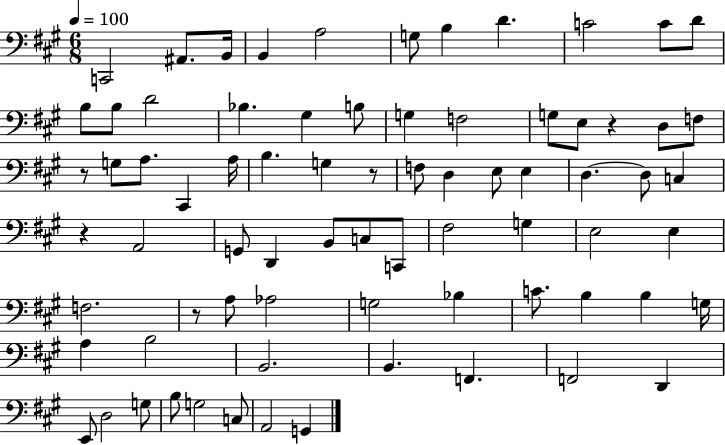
C2/h A#2/e. B2/s B2/q A3/h G3/e B3/q D4/q. C4/h C4/e D4/e B3/e B3/e D4/h Bb3/q. G#3/q B3/e G3/q F3/h G3/e E3/e R/q D3/e F3/e R/e G3/e A3/e. C#2/q A3/s B3/q. G3/q R/e F3/e D3/q E3/e E3/q D3/q. D3/e C3/q R/q A2/h G2/e D2/q B2/e C3/e C2/e F#3/h G3/q E3/h E3/q F3/h. R/e A3/e Ab3/h G3/h Bb3/q C4/e. B3/q B3/q G3/s A3/q B3/h B2/h. B2/q. F2/q. F2/h D2/q E2/e D3/h G3/e B3/e G3/h C3/e A2/h G2/q